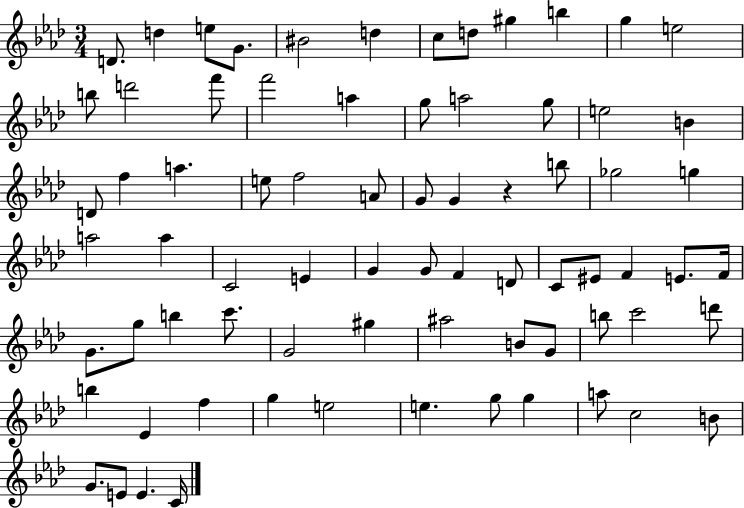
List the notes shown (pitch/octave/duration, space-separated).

D4/e. D5/q E5/e G4/e. B#4/h D5/q C5/e D5/e G#5/q B5/q G5/q E5/h B5/e D6/h F6/e F6/h A5/q G5/e A5/h G5/e E5/h B4/q D4/e F5/q A5/q. E5/e F5/h A4/e G4/e G4/q R/q B5/e Gb5/h G5/q A5/h A5/q C4/h E4/q G4/q G4/e F4/q D4/e C4/e E#4/e F4/q E4/e. F4/s G4/e. G5/e B5/q C6/e. G4/h G#5/q A#5/h B4/e G4/e B5/e C6/h D6/e B5/q Eb4/q F5/q G5/q E5/h E5/q. G5/e G5/q A5/e C5/h B4/e G4/e. E4/e E4/q. C4/s